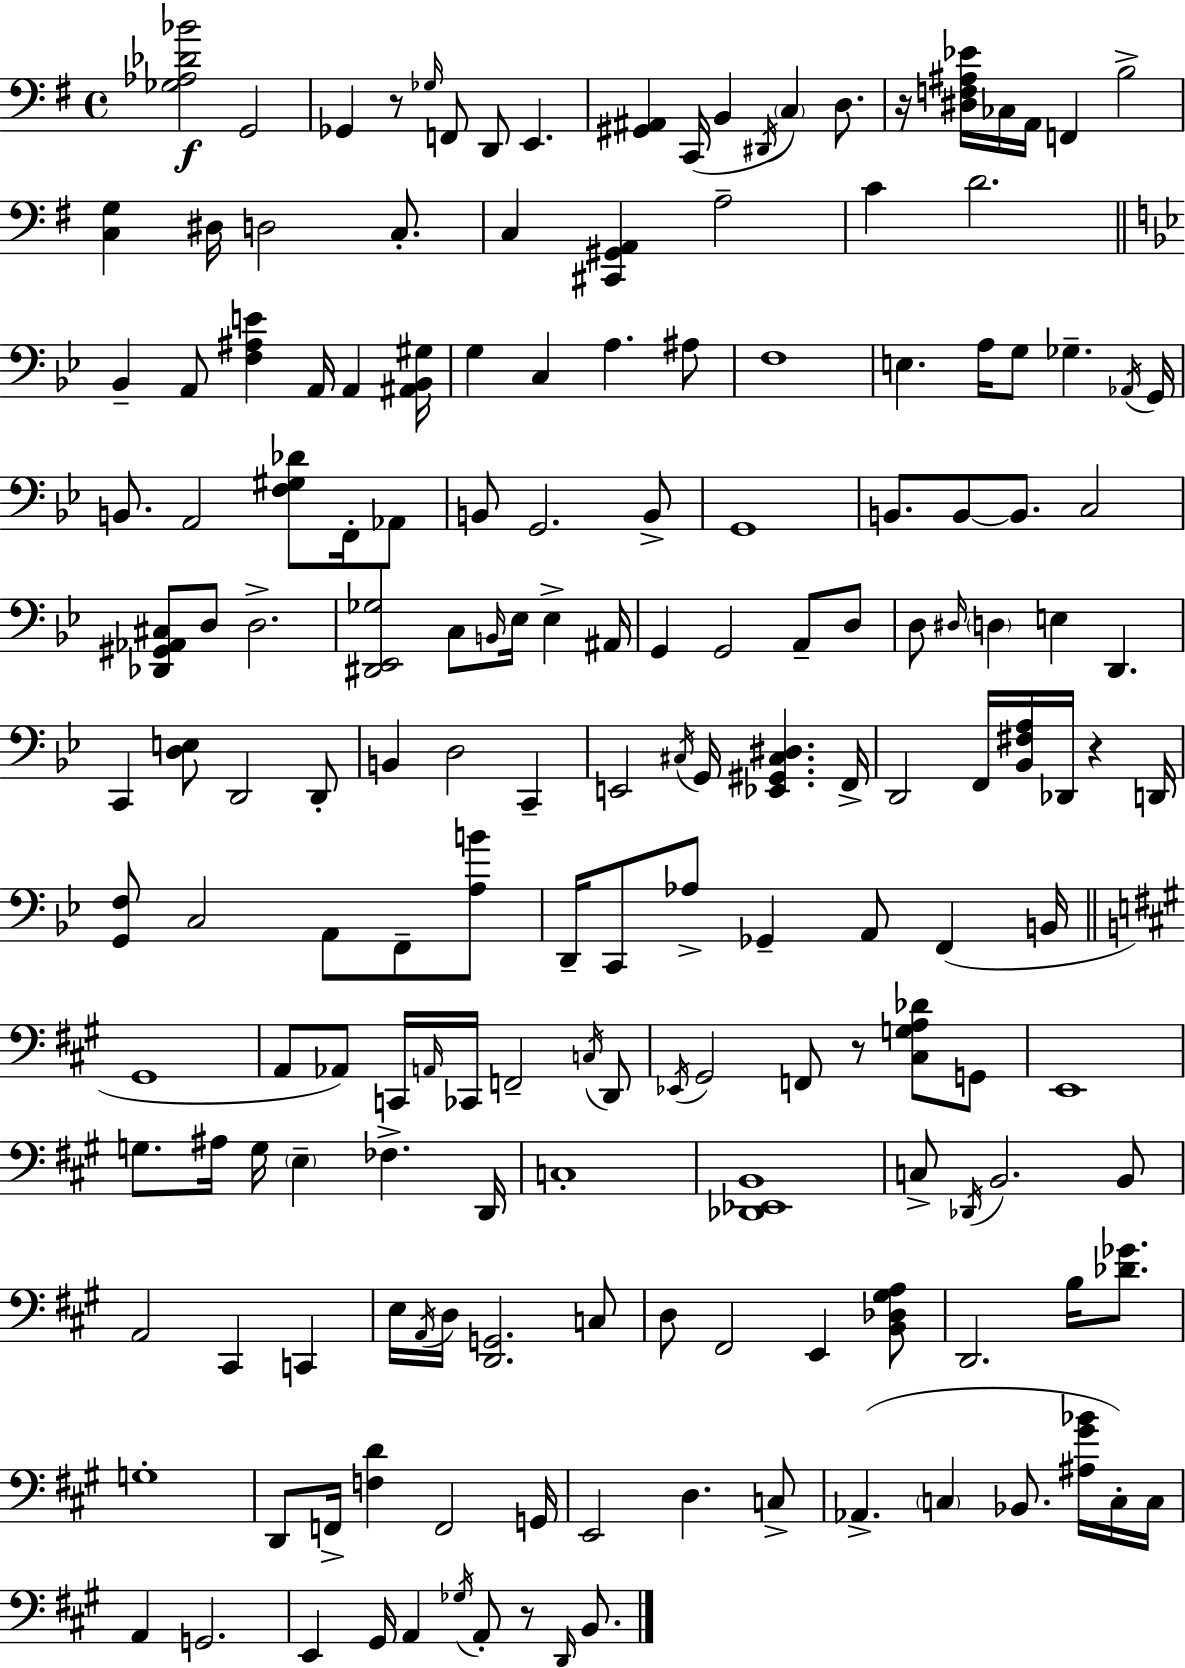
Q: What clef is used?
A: bass